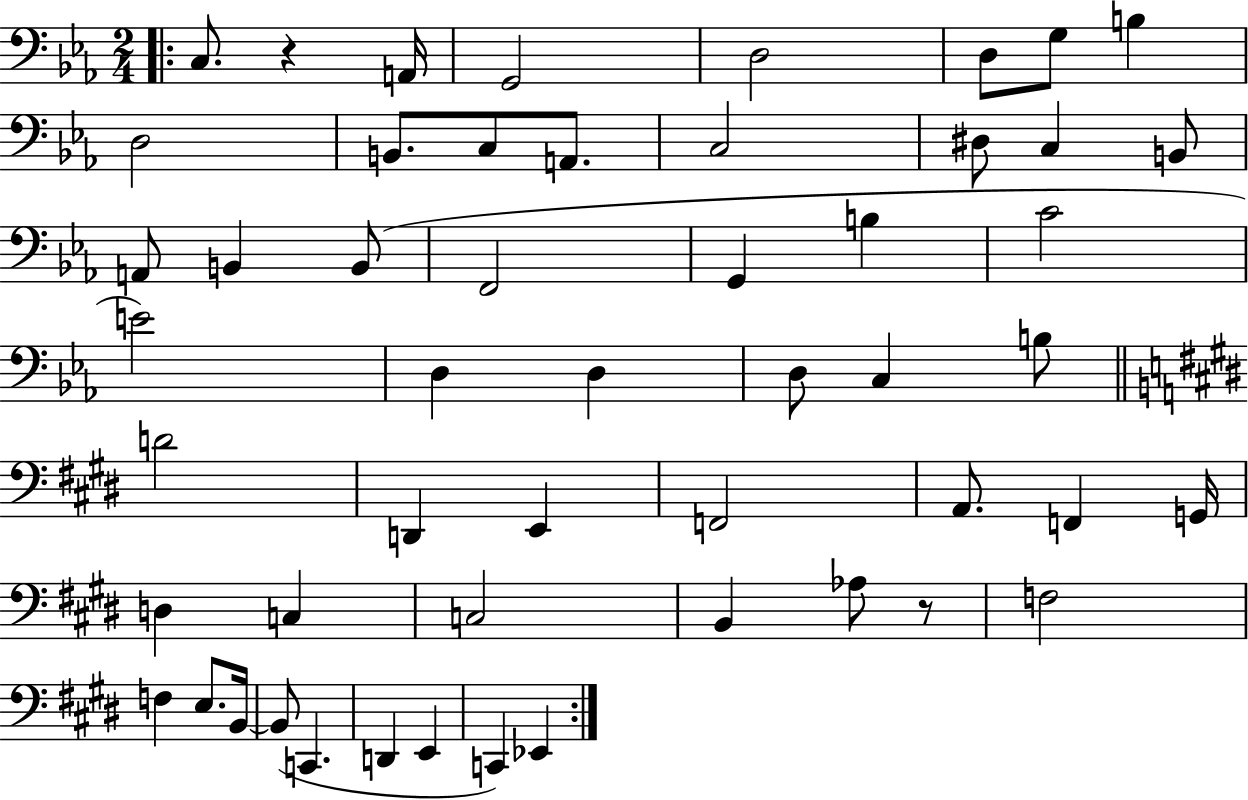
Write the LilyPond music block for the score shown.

{
  \clef bass
  \numericTimeSignature
  \time 2/4
  \key ees \major
  \repeat volta 2 { \bar ".|:" c8. r4 a,16 | g,2 | d2 | d8 g8 b4 | \break d2 | b,8. c8 a,8. | c2 | dis8 c4 b,8 | \break a,8 b,4 b,8( | f,2 | g,4 b4 | c'2 | \break e'2) | d4 d4 | d8 c4 b8 | \bar "||" \break \key e \major d'2 | d,4 e,4 | f,2 | a,8. f,4 g,16 | \break d4 c4 | c2 | b,4 aes8 r8 | f2 | \break f4 e8. b,16~ | b,8( c,4. | d,4 e,4 | c,4) ees,4 | \break }
}